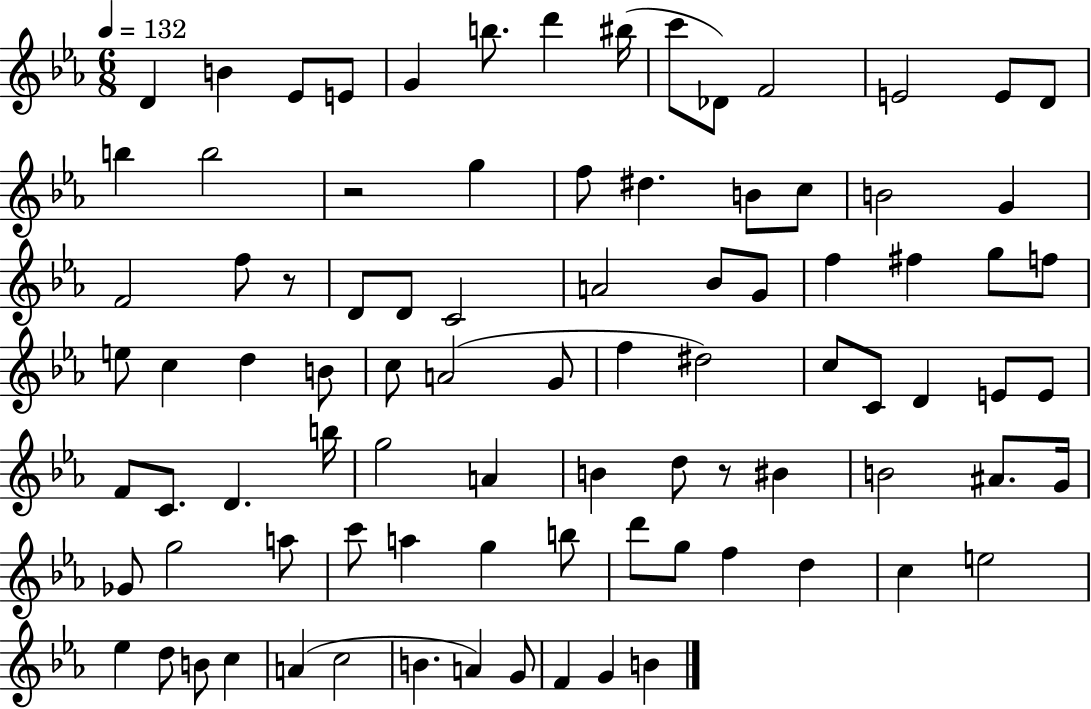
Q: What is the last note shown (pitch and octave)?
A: B4